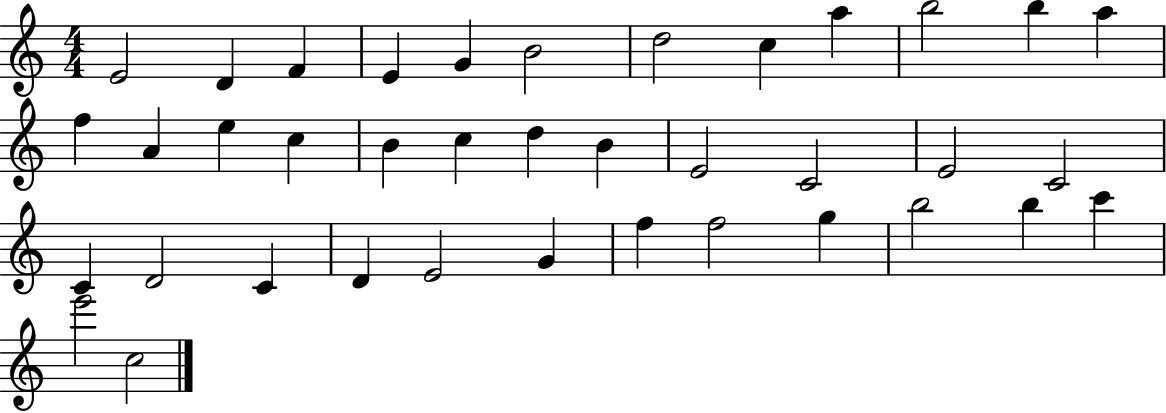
E4/h D4/q F4/q E4/q G4/q B4/h D5/h C5/q A5/q B5/h B5/q A5/q F5/q A4/q E5/q C5/q B4/q C5/q D5/q B4/q E4/h C4/h E4/h C4/h C4/q D4/h C4/q D4/q E4/h G4/q F5/q F5/h G5/q B5/h B5/q C6/q E6/h C5/h